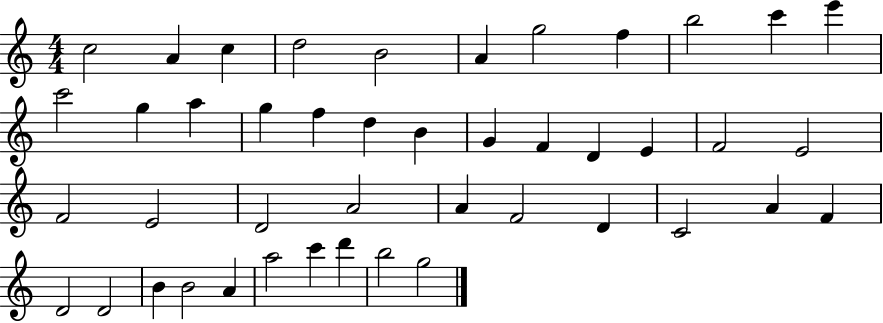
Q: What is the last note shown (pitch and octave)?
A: G5